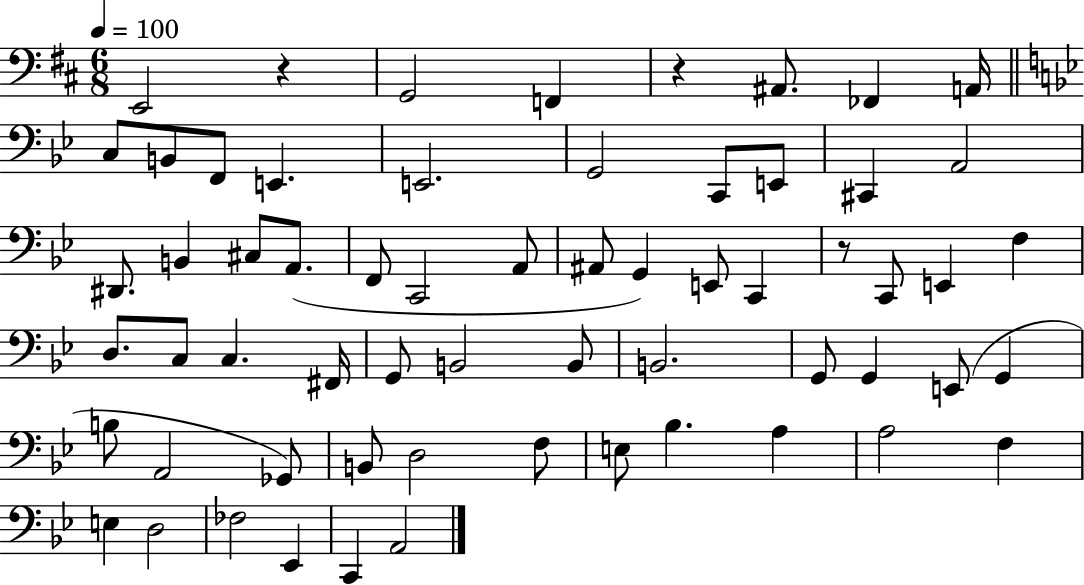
{
  \clef bass
  \numericTimeSignature
  \time 6/8
  \key d \major
  \tempo 4 = 100
  e,2 r4 | g,2 f,4 | r4 ais,8. fes,4 a,16 | \bar "||" \break \key g \minor c8 b,8 f,8 e,4. | e,2. | g,2 c,8 e,8 | cis,4 a,2 | \break dis,8. b,4 cis8 a,8.( | f,8 c,2 a,8 | ais,8 g,4) e,8 c,4 | r8 c,8 e,4 f4 | \break d8. c8 c4. fis,16 | g,8 b,2 b,8 | b,2. | g,8 g,4 e,8( g,4 | \break b8 a,2 ges,8) | b,8 d2 f8 | e8 bes4. a4 | a2 f4 | \break e4 d2 | fes2 ees,4 | c,4 a,2 | \bar "|."
}